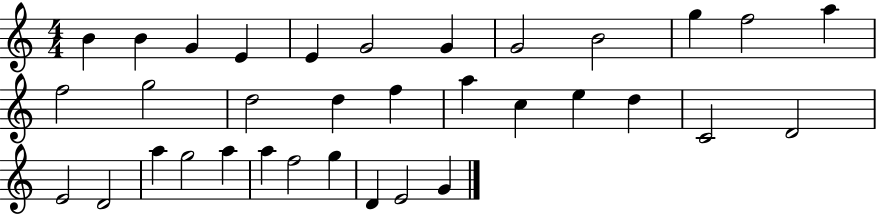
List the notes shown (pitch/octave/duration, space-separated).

B4/q B4/q G4/q E4/q E4/q G4/h G4/q G4/h B4/h G5/q F5/h A5/q F5/h G5/h D5/h D5/q F5/q A5/q C5/q E5/q D5/q C4/h D4/h E4/h D4/h A5/q G5/h A5/q A5/q F5/h G5/q D4/q E4/h G4/q